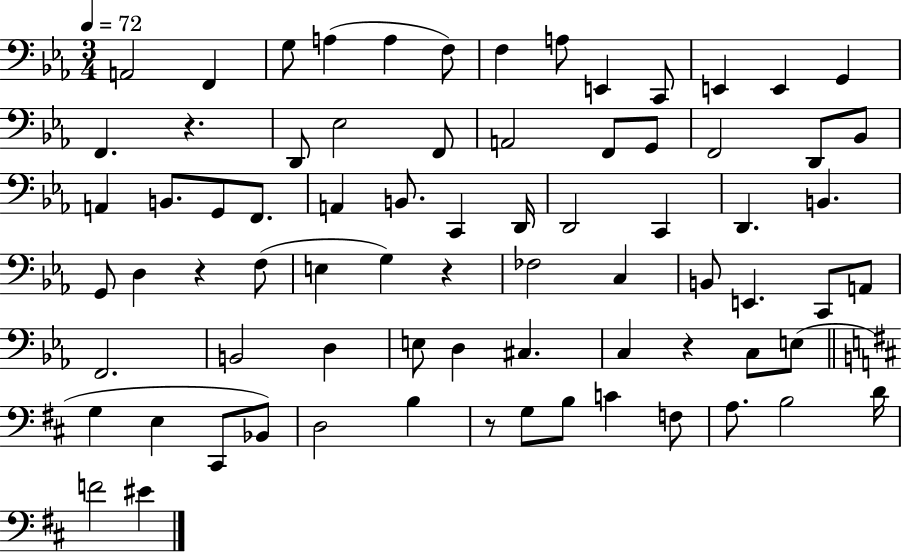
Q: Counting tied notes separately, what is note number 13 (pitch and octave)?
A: G2